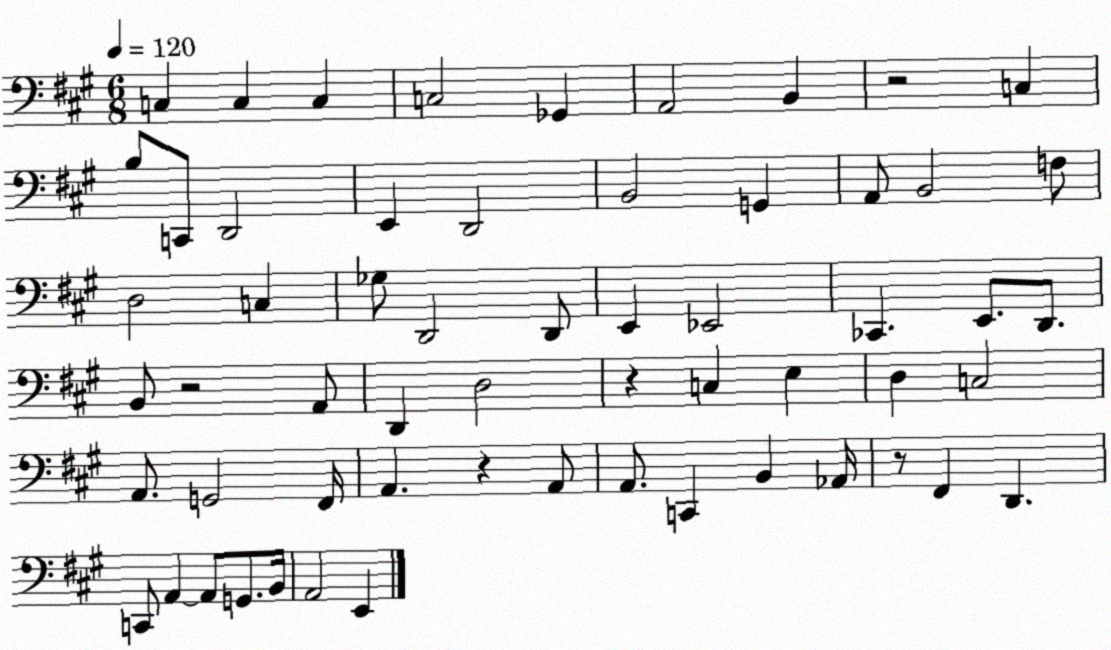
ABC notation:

X:1
T:
M:6/8
L:1/8
Q:1/4=120
K:A clef=bass
=C,2 =C,2 =C,2 | =C,4 _G,,2 | A,,4 B,,2 | z4 =C,2 |
B, =C,, D,,4 | E,,2 D,,4 | B,,4 =G,,2 | A,, B,,4 =F, |
D,4 =C,2 | _G, D,,4 D,, | E,,2 _E,,4 | _C,,3 E,,3/2 D,,3/2 |
B,, z4 A,, | D,,2 D,4 | z2 =C,2 E,2 | D,2 =C,4 |
A,,3/2 =G,,4 F,,/2 | A,,3 z2 A,, | A,,3/2 =C,,2 B,,2 _A,,/2 | z F,,2 D,,3 |
=C,, A,,2- A,, =G,,3/2 B,,/2 | A,,4 E,,2 |]